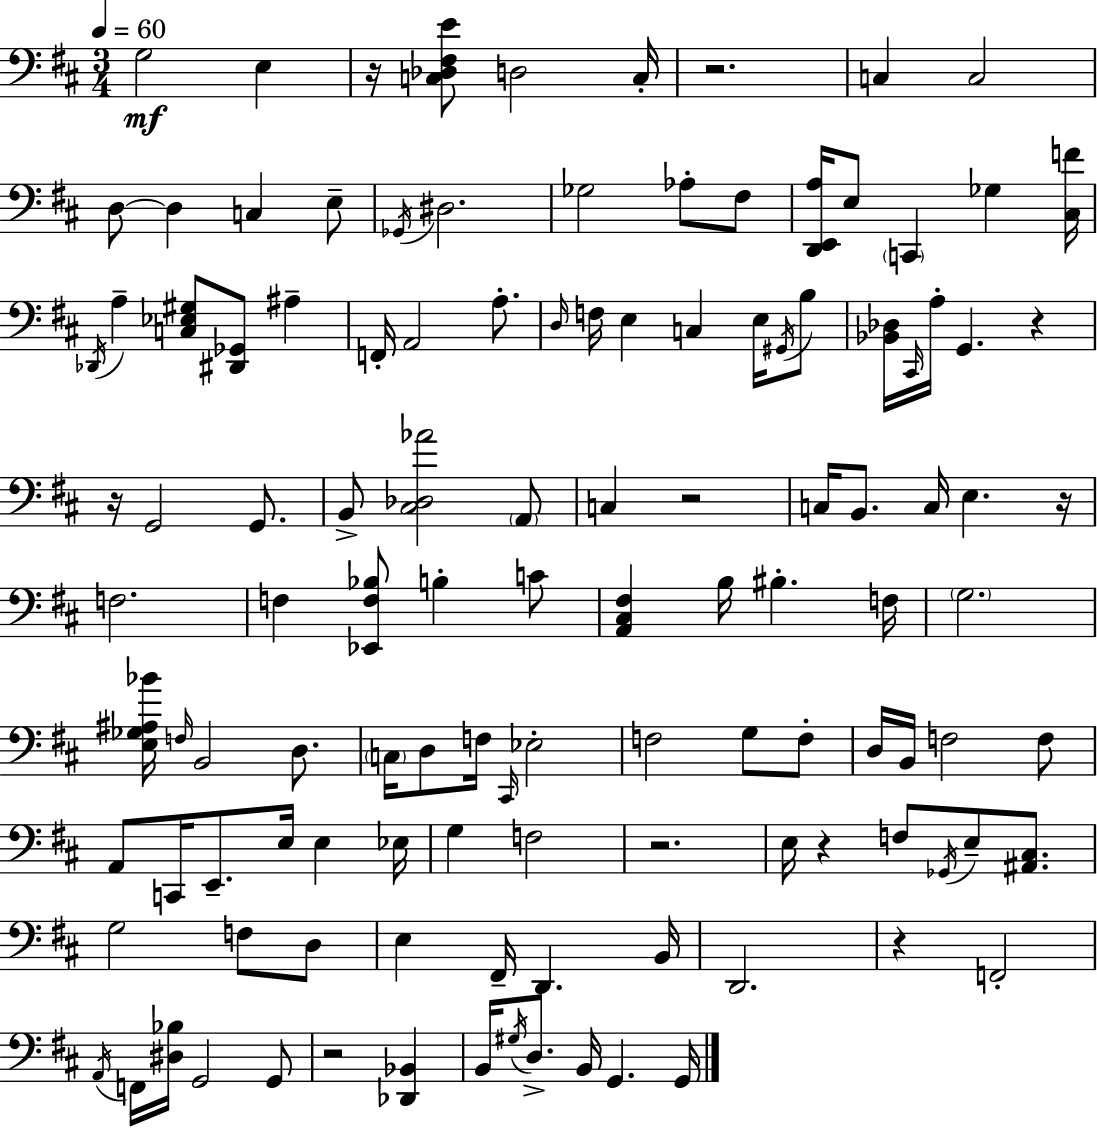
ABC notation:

X:1
T:
M:3/4
L:1/8
Q:1/4=60
K:D clef=bass
!mf!G,4 E,2 | z/2 [=C,_D,F,E] =D,4 .=C,/2 | z6 | =C,2 =C,4 |
D,- D,2 =C,2 !tenuto!E, | {/_G,,/2} ^D,6 | _G,4 ._A, F, | [D,,E,,A,]/2 E, =C,,2 _G,2 [^C,=F]/2 |
{/_D,,/2} !tenuto!A,2 [=C,_E,^G,] [^D,,_G,,] !tenuto!^A,2 | .=F,,/2 A,,4 .A,3/2 | {D,/2} =F,/2 E,2 =C,2 E,/2 {/^G,,/2} B, | [_B,,_D,]/2 {C,,/2} .A,/2 G,,3 z2 |
z/2 G,,4 G,,3/2 | !accent!B,, [C,_D,_A]4 =A,, | =C,2 z4 | =C,/2 B,,3/2 =C,/2 E,3 z/2 |
=F,6 | =F,2 [_E,,=F,_B,] .=B,2 =C | [A,,C,F,]2 B,/2 .^B,3 =F,/2 | G,6 |
[E,_G,^A,_B]/2 {=F,/2} =B,,4 D,3/2 | =C,/2 D, =F,/2 {^C,,/2} ._E,4 | =F,4 G, .=F, | D,/2 B,,/2 =F,4 =F, |
A,, =C,,/2 !tenuto!E,,3/2 E,/2 E,2 _E,/2 | G,2 =F,4 | z6 | E,/2 z2 =F, {/_G,,/2} !tenuto!E, [^A,,C,]3/2 |
G,4 =F, D, | E,2 !tenuto!F,,/2 D,,3 B,,/2 | D,,6 | z2 .=F,,4 |
{/A,,/2} =F,,/2 [^D,_B,]/2 G,,4 G,, | z4 [_D,,_B,,]2 | B,,/2 {/^G,/2} !accent!D,3/2 B,,/2 =G,,3 =G,,/2 |]